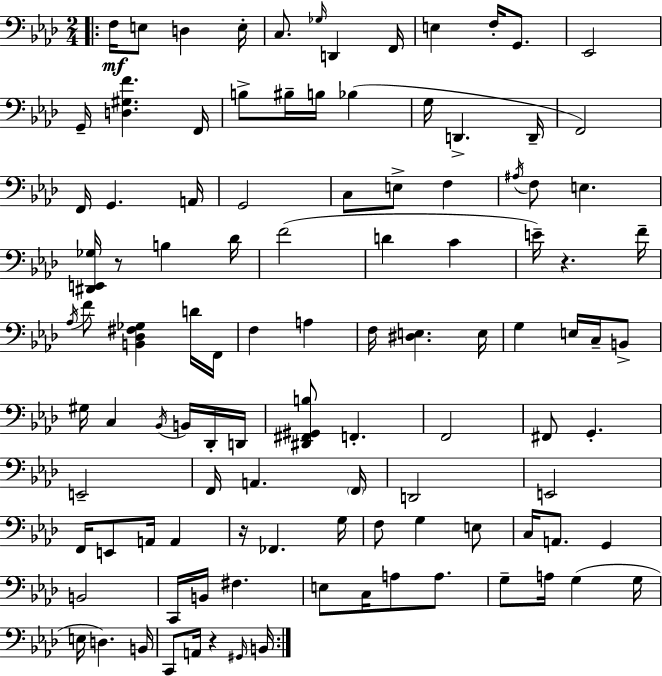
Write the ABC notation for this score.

X:1
T:
M:2/4
L:1/8
K:Ab clef=bass
|: !mf!F,/2 =E, =D,2 .=E,/2 | C,3/2 {_G,/2} =D,,2 F,,/2 | =E,2 .F,/2 G,,3/2 | E,,4 |
!tenuto!G,,/2 [=D,^G,F]3 F,,/2 | !accent!=B, !tenuto!^B,/2 =B,/2 (_B,2 | G,/2 !accent!=D,,3 !tenuto!=D,,/2 | F,,4) |
F,,/2 G,,3 =A,,/2 | G,,4 | C, !accent!=E, F,2 | {/^A,/2} F, =E,3 |
[^D,,=E,,_G,]/2 z =B,2 _D/2 | (F4 | =D2 C2 | !tenuto!=E/2) z3 !tenuto!F/2 |
{/A,/2} F [=B,,D,^F,_G,]2 =D/2 =F,,/2 | F,2 =A,2 | F,/2 [^D,=E,]3 =E,/2 | G,2 =E,/2 !tenuto!C,/2 !accent!=B,, |
^G,/2 C,2 {/B,,/2} =B,,/2 .D,,/2 =D,,/2 | [^D,,^F,,^G,,=B,] .=F,,3 | F,,4 | ^F,, .G,,3 |
!tenuto!=E,,4 | F,,/2 =A,,3 F,,/2 | =D,,4 | =E,,4 |
F,,/2 =E,, =A,,/2 =A,,2 | z/2 _F,,3 G,/2 | F, G,2 =E, | C,/2 =A,,3/2 G,,2 |
=B,,4 | C,,/2 =B,,/2 ^F,3 | =E, C,/2 =A, =A,3/2 | !tenuto!G, =A,/2 (G,2 G,/2 |
=E,/2 =D,3) =B,,/2 | C,, =A,,/2 z2 {^G,,/2} =B,,/2 :|